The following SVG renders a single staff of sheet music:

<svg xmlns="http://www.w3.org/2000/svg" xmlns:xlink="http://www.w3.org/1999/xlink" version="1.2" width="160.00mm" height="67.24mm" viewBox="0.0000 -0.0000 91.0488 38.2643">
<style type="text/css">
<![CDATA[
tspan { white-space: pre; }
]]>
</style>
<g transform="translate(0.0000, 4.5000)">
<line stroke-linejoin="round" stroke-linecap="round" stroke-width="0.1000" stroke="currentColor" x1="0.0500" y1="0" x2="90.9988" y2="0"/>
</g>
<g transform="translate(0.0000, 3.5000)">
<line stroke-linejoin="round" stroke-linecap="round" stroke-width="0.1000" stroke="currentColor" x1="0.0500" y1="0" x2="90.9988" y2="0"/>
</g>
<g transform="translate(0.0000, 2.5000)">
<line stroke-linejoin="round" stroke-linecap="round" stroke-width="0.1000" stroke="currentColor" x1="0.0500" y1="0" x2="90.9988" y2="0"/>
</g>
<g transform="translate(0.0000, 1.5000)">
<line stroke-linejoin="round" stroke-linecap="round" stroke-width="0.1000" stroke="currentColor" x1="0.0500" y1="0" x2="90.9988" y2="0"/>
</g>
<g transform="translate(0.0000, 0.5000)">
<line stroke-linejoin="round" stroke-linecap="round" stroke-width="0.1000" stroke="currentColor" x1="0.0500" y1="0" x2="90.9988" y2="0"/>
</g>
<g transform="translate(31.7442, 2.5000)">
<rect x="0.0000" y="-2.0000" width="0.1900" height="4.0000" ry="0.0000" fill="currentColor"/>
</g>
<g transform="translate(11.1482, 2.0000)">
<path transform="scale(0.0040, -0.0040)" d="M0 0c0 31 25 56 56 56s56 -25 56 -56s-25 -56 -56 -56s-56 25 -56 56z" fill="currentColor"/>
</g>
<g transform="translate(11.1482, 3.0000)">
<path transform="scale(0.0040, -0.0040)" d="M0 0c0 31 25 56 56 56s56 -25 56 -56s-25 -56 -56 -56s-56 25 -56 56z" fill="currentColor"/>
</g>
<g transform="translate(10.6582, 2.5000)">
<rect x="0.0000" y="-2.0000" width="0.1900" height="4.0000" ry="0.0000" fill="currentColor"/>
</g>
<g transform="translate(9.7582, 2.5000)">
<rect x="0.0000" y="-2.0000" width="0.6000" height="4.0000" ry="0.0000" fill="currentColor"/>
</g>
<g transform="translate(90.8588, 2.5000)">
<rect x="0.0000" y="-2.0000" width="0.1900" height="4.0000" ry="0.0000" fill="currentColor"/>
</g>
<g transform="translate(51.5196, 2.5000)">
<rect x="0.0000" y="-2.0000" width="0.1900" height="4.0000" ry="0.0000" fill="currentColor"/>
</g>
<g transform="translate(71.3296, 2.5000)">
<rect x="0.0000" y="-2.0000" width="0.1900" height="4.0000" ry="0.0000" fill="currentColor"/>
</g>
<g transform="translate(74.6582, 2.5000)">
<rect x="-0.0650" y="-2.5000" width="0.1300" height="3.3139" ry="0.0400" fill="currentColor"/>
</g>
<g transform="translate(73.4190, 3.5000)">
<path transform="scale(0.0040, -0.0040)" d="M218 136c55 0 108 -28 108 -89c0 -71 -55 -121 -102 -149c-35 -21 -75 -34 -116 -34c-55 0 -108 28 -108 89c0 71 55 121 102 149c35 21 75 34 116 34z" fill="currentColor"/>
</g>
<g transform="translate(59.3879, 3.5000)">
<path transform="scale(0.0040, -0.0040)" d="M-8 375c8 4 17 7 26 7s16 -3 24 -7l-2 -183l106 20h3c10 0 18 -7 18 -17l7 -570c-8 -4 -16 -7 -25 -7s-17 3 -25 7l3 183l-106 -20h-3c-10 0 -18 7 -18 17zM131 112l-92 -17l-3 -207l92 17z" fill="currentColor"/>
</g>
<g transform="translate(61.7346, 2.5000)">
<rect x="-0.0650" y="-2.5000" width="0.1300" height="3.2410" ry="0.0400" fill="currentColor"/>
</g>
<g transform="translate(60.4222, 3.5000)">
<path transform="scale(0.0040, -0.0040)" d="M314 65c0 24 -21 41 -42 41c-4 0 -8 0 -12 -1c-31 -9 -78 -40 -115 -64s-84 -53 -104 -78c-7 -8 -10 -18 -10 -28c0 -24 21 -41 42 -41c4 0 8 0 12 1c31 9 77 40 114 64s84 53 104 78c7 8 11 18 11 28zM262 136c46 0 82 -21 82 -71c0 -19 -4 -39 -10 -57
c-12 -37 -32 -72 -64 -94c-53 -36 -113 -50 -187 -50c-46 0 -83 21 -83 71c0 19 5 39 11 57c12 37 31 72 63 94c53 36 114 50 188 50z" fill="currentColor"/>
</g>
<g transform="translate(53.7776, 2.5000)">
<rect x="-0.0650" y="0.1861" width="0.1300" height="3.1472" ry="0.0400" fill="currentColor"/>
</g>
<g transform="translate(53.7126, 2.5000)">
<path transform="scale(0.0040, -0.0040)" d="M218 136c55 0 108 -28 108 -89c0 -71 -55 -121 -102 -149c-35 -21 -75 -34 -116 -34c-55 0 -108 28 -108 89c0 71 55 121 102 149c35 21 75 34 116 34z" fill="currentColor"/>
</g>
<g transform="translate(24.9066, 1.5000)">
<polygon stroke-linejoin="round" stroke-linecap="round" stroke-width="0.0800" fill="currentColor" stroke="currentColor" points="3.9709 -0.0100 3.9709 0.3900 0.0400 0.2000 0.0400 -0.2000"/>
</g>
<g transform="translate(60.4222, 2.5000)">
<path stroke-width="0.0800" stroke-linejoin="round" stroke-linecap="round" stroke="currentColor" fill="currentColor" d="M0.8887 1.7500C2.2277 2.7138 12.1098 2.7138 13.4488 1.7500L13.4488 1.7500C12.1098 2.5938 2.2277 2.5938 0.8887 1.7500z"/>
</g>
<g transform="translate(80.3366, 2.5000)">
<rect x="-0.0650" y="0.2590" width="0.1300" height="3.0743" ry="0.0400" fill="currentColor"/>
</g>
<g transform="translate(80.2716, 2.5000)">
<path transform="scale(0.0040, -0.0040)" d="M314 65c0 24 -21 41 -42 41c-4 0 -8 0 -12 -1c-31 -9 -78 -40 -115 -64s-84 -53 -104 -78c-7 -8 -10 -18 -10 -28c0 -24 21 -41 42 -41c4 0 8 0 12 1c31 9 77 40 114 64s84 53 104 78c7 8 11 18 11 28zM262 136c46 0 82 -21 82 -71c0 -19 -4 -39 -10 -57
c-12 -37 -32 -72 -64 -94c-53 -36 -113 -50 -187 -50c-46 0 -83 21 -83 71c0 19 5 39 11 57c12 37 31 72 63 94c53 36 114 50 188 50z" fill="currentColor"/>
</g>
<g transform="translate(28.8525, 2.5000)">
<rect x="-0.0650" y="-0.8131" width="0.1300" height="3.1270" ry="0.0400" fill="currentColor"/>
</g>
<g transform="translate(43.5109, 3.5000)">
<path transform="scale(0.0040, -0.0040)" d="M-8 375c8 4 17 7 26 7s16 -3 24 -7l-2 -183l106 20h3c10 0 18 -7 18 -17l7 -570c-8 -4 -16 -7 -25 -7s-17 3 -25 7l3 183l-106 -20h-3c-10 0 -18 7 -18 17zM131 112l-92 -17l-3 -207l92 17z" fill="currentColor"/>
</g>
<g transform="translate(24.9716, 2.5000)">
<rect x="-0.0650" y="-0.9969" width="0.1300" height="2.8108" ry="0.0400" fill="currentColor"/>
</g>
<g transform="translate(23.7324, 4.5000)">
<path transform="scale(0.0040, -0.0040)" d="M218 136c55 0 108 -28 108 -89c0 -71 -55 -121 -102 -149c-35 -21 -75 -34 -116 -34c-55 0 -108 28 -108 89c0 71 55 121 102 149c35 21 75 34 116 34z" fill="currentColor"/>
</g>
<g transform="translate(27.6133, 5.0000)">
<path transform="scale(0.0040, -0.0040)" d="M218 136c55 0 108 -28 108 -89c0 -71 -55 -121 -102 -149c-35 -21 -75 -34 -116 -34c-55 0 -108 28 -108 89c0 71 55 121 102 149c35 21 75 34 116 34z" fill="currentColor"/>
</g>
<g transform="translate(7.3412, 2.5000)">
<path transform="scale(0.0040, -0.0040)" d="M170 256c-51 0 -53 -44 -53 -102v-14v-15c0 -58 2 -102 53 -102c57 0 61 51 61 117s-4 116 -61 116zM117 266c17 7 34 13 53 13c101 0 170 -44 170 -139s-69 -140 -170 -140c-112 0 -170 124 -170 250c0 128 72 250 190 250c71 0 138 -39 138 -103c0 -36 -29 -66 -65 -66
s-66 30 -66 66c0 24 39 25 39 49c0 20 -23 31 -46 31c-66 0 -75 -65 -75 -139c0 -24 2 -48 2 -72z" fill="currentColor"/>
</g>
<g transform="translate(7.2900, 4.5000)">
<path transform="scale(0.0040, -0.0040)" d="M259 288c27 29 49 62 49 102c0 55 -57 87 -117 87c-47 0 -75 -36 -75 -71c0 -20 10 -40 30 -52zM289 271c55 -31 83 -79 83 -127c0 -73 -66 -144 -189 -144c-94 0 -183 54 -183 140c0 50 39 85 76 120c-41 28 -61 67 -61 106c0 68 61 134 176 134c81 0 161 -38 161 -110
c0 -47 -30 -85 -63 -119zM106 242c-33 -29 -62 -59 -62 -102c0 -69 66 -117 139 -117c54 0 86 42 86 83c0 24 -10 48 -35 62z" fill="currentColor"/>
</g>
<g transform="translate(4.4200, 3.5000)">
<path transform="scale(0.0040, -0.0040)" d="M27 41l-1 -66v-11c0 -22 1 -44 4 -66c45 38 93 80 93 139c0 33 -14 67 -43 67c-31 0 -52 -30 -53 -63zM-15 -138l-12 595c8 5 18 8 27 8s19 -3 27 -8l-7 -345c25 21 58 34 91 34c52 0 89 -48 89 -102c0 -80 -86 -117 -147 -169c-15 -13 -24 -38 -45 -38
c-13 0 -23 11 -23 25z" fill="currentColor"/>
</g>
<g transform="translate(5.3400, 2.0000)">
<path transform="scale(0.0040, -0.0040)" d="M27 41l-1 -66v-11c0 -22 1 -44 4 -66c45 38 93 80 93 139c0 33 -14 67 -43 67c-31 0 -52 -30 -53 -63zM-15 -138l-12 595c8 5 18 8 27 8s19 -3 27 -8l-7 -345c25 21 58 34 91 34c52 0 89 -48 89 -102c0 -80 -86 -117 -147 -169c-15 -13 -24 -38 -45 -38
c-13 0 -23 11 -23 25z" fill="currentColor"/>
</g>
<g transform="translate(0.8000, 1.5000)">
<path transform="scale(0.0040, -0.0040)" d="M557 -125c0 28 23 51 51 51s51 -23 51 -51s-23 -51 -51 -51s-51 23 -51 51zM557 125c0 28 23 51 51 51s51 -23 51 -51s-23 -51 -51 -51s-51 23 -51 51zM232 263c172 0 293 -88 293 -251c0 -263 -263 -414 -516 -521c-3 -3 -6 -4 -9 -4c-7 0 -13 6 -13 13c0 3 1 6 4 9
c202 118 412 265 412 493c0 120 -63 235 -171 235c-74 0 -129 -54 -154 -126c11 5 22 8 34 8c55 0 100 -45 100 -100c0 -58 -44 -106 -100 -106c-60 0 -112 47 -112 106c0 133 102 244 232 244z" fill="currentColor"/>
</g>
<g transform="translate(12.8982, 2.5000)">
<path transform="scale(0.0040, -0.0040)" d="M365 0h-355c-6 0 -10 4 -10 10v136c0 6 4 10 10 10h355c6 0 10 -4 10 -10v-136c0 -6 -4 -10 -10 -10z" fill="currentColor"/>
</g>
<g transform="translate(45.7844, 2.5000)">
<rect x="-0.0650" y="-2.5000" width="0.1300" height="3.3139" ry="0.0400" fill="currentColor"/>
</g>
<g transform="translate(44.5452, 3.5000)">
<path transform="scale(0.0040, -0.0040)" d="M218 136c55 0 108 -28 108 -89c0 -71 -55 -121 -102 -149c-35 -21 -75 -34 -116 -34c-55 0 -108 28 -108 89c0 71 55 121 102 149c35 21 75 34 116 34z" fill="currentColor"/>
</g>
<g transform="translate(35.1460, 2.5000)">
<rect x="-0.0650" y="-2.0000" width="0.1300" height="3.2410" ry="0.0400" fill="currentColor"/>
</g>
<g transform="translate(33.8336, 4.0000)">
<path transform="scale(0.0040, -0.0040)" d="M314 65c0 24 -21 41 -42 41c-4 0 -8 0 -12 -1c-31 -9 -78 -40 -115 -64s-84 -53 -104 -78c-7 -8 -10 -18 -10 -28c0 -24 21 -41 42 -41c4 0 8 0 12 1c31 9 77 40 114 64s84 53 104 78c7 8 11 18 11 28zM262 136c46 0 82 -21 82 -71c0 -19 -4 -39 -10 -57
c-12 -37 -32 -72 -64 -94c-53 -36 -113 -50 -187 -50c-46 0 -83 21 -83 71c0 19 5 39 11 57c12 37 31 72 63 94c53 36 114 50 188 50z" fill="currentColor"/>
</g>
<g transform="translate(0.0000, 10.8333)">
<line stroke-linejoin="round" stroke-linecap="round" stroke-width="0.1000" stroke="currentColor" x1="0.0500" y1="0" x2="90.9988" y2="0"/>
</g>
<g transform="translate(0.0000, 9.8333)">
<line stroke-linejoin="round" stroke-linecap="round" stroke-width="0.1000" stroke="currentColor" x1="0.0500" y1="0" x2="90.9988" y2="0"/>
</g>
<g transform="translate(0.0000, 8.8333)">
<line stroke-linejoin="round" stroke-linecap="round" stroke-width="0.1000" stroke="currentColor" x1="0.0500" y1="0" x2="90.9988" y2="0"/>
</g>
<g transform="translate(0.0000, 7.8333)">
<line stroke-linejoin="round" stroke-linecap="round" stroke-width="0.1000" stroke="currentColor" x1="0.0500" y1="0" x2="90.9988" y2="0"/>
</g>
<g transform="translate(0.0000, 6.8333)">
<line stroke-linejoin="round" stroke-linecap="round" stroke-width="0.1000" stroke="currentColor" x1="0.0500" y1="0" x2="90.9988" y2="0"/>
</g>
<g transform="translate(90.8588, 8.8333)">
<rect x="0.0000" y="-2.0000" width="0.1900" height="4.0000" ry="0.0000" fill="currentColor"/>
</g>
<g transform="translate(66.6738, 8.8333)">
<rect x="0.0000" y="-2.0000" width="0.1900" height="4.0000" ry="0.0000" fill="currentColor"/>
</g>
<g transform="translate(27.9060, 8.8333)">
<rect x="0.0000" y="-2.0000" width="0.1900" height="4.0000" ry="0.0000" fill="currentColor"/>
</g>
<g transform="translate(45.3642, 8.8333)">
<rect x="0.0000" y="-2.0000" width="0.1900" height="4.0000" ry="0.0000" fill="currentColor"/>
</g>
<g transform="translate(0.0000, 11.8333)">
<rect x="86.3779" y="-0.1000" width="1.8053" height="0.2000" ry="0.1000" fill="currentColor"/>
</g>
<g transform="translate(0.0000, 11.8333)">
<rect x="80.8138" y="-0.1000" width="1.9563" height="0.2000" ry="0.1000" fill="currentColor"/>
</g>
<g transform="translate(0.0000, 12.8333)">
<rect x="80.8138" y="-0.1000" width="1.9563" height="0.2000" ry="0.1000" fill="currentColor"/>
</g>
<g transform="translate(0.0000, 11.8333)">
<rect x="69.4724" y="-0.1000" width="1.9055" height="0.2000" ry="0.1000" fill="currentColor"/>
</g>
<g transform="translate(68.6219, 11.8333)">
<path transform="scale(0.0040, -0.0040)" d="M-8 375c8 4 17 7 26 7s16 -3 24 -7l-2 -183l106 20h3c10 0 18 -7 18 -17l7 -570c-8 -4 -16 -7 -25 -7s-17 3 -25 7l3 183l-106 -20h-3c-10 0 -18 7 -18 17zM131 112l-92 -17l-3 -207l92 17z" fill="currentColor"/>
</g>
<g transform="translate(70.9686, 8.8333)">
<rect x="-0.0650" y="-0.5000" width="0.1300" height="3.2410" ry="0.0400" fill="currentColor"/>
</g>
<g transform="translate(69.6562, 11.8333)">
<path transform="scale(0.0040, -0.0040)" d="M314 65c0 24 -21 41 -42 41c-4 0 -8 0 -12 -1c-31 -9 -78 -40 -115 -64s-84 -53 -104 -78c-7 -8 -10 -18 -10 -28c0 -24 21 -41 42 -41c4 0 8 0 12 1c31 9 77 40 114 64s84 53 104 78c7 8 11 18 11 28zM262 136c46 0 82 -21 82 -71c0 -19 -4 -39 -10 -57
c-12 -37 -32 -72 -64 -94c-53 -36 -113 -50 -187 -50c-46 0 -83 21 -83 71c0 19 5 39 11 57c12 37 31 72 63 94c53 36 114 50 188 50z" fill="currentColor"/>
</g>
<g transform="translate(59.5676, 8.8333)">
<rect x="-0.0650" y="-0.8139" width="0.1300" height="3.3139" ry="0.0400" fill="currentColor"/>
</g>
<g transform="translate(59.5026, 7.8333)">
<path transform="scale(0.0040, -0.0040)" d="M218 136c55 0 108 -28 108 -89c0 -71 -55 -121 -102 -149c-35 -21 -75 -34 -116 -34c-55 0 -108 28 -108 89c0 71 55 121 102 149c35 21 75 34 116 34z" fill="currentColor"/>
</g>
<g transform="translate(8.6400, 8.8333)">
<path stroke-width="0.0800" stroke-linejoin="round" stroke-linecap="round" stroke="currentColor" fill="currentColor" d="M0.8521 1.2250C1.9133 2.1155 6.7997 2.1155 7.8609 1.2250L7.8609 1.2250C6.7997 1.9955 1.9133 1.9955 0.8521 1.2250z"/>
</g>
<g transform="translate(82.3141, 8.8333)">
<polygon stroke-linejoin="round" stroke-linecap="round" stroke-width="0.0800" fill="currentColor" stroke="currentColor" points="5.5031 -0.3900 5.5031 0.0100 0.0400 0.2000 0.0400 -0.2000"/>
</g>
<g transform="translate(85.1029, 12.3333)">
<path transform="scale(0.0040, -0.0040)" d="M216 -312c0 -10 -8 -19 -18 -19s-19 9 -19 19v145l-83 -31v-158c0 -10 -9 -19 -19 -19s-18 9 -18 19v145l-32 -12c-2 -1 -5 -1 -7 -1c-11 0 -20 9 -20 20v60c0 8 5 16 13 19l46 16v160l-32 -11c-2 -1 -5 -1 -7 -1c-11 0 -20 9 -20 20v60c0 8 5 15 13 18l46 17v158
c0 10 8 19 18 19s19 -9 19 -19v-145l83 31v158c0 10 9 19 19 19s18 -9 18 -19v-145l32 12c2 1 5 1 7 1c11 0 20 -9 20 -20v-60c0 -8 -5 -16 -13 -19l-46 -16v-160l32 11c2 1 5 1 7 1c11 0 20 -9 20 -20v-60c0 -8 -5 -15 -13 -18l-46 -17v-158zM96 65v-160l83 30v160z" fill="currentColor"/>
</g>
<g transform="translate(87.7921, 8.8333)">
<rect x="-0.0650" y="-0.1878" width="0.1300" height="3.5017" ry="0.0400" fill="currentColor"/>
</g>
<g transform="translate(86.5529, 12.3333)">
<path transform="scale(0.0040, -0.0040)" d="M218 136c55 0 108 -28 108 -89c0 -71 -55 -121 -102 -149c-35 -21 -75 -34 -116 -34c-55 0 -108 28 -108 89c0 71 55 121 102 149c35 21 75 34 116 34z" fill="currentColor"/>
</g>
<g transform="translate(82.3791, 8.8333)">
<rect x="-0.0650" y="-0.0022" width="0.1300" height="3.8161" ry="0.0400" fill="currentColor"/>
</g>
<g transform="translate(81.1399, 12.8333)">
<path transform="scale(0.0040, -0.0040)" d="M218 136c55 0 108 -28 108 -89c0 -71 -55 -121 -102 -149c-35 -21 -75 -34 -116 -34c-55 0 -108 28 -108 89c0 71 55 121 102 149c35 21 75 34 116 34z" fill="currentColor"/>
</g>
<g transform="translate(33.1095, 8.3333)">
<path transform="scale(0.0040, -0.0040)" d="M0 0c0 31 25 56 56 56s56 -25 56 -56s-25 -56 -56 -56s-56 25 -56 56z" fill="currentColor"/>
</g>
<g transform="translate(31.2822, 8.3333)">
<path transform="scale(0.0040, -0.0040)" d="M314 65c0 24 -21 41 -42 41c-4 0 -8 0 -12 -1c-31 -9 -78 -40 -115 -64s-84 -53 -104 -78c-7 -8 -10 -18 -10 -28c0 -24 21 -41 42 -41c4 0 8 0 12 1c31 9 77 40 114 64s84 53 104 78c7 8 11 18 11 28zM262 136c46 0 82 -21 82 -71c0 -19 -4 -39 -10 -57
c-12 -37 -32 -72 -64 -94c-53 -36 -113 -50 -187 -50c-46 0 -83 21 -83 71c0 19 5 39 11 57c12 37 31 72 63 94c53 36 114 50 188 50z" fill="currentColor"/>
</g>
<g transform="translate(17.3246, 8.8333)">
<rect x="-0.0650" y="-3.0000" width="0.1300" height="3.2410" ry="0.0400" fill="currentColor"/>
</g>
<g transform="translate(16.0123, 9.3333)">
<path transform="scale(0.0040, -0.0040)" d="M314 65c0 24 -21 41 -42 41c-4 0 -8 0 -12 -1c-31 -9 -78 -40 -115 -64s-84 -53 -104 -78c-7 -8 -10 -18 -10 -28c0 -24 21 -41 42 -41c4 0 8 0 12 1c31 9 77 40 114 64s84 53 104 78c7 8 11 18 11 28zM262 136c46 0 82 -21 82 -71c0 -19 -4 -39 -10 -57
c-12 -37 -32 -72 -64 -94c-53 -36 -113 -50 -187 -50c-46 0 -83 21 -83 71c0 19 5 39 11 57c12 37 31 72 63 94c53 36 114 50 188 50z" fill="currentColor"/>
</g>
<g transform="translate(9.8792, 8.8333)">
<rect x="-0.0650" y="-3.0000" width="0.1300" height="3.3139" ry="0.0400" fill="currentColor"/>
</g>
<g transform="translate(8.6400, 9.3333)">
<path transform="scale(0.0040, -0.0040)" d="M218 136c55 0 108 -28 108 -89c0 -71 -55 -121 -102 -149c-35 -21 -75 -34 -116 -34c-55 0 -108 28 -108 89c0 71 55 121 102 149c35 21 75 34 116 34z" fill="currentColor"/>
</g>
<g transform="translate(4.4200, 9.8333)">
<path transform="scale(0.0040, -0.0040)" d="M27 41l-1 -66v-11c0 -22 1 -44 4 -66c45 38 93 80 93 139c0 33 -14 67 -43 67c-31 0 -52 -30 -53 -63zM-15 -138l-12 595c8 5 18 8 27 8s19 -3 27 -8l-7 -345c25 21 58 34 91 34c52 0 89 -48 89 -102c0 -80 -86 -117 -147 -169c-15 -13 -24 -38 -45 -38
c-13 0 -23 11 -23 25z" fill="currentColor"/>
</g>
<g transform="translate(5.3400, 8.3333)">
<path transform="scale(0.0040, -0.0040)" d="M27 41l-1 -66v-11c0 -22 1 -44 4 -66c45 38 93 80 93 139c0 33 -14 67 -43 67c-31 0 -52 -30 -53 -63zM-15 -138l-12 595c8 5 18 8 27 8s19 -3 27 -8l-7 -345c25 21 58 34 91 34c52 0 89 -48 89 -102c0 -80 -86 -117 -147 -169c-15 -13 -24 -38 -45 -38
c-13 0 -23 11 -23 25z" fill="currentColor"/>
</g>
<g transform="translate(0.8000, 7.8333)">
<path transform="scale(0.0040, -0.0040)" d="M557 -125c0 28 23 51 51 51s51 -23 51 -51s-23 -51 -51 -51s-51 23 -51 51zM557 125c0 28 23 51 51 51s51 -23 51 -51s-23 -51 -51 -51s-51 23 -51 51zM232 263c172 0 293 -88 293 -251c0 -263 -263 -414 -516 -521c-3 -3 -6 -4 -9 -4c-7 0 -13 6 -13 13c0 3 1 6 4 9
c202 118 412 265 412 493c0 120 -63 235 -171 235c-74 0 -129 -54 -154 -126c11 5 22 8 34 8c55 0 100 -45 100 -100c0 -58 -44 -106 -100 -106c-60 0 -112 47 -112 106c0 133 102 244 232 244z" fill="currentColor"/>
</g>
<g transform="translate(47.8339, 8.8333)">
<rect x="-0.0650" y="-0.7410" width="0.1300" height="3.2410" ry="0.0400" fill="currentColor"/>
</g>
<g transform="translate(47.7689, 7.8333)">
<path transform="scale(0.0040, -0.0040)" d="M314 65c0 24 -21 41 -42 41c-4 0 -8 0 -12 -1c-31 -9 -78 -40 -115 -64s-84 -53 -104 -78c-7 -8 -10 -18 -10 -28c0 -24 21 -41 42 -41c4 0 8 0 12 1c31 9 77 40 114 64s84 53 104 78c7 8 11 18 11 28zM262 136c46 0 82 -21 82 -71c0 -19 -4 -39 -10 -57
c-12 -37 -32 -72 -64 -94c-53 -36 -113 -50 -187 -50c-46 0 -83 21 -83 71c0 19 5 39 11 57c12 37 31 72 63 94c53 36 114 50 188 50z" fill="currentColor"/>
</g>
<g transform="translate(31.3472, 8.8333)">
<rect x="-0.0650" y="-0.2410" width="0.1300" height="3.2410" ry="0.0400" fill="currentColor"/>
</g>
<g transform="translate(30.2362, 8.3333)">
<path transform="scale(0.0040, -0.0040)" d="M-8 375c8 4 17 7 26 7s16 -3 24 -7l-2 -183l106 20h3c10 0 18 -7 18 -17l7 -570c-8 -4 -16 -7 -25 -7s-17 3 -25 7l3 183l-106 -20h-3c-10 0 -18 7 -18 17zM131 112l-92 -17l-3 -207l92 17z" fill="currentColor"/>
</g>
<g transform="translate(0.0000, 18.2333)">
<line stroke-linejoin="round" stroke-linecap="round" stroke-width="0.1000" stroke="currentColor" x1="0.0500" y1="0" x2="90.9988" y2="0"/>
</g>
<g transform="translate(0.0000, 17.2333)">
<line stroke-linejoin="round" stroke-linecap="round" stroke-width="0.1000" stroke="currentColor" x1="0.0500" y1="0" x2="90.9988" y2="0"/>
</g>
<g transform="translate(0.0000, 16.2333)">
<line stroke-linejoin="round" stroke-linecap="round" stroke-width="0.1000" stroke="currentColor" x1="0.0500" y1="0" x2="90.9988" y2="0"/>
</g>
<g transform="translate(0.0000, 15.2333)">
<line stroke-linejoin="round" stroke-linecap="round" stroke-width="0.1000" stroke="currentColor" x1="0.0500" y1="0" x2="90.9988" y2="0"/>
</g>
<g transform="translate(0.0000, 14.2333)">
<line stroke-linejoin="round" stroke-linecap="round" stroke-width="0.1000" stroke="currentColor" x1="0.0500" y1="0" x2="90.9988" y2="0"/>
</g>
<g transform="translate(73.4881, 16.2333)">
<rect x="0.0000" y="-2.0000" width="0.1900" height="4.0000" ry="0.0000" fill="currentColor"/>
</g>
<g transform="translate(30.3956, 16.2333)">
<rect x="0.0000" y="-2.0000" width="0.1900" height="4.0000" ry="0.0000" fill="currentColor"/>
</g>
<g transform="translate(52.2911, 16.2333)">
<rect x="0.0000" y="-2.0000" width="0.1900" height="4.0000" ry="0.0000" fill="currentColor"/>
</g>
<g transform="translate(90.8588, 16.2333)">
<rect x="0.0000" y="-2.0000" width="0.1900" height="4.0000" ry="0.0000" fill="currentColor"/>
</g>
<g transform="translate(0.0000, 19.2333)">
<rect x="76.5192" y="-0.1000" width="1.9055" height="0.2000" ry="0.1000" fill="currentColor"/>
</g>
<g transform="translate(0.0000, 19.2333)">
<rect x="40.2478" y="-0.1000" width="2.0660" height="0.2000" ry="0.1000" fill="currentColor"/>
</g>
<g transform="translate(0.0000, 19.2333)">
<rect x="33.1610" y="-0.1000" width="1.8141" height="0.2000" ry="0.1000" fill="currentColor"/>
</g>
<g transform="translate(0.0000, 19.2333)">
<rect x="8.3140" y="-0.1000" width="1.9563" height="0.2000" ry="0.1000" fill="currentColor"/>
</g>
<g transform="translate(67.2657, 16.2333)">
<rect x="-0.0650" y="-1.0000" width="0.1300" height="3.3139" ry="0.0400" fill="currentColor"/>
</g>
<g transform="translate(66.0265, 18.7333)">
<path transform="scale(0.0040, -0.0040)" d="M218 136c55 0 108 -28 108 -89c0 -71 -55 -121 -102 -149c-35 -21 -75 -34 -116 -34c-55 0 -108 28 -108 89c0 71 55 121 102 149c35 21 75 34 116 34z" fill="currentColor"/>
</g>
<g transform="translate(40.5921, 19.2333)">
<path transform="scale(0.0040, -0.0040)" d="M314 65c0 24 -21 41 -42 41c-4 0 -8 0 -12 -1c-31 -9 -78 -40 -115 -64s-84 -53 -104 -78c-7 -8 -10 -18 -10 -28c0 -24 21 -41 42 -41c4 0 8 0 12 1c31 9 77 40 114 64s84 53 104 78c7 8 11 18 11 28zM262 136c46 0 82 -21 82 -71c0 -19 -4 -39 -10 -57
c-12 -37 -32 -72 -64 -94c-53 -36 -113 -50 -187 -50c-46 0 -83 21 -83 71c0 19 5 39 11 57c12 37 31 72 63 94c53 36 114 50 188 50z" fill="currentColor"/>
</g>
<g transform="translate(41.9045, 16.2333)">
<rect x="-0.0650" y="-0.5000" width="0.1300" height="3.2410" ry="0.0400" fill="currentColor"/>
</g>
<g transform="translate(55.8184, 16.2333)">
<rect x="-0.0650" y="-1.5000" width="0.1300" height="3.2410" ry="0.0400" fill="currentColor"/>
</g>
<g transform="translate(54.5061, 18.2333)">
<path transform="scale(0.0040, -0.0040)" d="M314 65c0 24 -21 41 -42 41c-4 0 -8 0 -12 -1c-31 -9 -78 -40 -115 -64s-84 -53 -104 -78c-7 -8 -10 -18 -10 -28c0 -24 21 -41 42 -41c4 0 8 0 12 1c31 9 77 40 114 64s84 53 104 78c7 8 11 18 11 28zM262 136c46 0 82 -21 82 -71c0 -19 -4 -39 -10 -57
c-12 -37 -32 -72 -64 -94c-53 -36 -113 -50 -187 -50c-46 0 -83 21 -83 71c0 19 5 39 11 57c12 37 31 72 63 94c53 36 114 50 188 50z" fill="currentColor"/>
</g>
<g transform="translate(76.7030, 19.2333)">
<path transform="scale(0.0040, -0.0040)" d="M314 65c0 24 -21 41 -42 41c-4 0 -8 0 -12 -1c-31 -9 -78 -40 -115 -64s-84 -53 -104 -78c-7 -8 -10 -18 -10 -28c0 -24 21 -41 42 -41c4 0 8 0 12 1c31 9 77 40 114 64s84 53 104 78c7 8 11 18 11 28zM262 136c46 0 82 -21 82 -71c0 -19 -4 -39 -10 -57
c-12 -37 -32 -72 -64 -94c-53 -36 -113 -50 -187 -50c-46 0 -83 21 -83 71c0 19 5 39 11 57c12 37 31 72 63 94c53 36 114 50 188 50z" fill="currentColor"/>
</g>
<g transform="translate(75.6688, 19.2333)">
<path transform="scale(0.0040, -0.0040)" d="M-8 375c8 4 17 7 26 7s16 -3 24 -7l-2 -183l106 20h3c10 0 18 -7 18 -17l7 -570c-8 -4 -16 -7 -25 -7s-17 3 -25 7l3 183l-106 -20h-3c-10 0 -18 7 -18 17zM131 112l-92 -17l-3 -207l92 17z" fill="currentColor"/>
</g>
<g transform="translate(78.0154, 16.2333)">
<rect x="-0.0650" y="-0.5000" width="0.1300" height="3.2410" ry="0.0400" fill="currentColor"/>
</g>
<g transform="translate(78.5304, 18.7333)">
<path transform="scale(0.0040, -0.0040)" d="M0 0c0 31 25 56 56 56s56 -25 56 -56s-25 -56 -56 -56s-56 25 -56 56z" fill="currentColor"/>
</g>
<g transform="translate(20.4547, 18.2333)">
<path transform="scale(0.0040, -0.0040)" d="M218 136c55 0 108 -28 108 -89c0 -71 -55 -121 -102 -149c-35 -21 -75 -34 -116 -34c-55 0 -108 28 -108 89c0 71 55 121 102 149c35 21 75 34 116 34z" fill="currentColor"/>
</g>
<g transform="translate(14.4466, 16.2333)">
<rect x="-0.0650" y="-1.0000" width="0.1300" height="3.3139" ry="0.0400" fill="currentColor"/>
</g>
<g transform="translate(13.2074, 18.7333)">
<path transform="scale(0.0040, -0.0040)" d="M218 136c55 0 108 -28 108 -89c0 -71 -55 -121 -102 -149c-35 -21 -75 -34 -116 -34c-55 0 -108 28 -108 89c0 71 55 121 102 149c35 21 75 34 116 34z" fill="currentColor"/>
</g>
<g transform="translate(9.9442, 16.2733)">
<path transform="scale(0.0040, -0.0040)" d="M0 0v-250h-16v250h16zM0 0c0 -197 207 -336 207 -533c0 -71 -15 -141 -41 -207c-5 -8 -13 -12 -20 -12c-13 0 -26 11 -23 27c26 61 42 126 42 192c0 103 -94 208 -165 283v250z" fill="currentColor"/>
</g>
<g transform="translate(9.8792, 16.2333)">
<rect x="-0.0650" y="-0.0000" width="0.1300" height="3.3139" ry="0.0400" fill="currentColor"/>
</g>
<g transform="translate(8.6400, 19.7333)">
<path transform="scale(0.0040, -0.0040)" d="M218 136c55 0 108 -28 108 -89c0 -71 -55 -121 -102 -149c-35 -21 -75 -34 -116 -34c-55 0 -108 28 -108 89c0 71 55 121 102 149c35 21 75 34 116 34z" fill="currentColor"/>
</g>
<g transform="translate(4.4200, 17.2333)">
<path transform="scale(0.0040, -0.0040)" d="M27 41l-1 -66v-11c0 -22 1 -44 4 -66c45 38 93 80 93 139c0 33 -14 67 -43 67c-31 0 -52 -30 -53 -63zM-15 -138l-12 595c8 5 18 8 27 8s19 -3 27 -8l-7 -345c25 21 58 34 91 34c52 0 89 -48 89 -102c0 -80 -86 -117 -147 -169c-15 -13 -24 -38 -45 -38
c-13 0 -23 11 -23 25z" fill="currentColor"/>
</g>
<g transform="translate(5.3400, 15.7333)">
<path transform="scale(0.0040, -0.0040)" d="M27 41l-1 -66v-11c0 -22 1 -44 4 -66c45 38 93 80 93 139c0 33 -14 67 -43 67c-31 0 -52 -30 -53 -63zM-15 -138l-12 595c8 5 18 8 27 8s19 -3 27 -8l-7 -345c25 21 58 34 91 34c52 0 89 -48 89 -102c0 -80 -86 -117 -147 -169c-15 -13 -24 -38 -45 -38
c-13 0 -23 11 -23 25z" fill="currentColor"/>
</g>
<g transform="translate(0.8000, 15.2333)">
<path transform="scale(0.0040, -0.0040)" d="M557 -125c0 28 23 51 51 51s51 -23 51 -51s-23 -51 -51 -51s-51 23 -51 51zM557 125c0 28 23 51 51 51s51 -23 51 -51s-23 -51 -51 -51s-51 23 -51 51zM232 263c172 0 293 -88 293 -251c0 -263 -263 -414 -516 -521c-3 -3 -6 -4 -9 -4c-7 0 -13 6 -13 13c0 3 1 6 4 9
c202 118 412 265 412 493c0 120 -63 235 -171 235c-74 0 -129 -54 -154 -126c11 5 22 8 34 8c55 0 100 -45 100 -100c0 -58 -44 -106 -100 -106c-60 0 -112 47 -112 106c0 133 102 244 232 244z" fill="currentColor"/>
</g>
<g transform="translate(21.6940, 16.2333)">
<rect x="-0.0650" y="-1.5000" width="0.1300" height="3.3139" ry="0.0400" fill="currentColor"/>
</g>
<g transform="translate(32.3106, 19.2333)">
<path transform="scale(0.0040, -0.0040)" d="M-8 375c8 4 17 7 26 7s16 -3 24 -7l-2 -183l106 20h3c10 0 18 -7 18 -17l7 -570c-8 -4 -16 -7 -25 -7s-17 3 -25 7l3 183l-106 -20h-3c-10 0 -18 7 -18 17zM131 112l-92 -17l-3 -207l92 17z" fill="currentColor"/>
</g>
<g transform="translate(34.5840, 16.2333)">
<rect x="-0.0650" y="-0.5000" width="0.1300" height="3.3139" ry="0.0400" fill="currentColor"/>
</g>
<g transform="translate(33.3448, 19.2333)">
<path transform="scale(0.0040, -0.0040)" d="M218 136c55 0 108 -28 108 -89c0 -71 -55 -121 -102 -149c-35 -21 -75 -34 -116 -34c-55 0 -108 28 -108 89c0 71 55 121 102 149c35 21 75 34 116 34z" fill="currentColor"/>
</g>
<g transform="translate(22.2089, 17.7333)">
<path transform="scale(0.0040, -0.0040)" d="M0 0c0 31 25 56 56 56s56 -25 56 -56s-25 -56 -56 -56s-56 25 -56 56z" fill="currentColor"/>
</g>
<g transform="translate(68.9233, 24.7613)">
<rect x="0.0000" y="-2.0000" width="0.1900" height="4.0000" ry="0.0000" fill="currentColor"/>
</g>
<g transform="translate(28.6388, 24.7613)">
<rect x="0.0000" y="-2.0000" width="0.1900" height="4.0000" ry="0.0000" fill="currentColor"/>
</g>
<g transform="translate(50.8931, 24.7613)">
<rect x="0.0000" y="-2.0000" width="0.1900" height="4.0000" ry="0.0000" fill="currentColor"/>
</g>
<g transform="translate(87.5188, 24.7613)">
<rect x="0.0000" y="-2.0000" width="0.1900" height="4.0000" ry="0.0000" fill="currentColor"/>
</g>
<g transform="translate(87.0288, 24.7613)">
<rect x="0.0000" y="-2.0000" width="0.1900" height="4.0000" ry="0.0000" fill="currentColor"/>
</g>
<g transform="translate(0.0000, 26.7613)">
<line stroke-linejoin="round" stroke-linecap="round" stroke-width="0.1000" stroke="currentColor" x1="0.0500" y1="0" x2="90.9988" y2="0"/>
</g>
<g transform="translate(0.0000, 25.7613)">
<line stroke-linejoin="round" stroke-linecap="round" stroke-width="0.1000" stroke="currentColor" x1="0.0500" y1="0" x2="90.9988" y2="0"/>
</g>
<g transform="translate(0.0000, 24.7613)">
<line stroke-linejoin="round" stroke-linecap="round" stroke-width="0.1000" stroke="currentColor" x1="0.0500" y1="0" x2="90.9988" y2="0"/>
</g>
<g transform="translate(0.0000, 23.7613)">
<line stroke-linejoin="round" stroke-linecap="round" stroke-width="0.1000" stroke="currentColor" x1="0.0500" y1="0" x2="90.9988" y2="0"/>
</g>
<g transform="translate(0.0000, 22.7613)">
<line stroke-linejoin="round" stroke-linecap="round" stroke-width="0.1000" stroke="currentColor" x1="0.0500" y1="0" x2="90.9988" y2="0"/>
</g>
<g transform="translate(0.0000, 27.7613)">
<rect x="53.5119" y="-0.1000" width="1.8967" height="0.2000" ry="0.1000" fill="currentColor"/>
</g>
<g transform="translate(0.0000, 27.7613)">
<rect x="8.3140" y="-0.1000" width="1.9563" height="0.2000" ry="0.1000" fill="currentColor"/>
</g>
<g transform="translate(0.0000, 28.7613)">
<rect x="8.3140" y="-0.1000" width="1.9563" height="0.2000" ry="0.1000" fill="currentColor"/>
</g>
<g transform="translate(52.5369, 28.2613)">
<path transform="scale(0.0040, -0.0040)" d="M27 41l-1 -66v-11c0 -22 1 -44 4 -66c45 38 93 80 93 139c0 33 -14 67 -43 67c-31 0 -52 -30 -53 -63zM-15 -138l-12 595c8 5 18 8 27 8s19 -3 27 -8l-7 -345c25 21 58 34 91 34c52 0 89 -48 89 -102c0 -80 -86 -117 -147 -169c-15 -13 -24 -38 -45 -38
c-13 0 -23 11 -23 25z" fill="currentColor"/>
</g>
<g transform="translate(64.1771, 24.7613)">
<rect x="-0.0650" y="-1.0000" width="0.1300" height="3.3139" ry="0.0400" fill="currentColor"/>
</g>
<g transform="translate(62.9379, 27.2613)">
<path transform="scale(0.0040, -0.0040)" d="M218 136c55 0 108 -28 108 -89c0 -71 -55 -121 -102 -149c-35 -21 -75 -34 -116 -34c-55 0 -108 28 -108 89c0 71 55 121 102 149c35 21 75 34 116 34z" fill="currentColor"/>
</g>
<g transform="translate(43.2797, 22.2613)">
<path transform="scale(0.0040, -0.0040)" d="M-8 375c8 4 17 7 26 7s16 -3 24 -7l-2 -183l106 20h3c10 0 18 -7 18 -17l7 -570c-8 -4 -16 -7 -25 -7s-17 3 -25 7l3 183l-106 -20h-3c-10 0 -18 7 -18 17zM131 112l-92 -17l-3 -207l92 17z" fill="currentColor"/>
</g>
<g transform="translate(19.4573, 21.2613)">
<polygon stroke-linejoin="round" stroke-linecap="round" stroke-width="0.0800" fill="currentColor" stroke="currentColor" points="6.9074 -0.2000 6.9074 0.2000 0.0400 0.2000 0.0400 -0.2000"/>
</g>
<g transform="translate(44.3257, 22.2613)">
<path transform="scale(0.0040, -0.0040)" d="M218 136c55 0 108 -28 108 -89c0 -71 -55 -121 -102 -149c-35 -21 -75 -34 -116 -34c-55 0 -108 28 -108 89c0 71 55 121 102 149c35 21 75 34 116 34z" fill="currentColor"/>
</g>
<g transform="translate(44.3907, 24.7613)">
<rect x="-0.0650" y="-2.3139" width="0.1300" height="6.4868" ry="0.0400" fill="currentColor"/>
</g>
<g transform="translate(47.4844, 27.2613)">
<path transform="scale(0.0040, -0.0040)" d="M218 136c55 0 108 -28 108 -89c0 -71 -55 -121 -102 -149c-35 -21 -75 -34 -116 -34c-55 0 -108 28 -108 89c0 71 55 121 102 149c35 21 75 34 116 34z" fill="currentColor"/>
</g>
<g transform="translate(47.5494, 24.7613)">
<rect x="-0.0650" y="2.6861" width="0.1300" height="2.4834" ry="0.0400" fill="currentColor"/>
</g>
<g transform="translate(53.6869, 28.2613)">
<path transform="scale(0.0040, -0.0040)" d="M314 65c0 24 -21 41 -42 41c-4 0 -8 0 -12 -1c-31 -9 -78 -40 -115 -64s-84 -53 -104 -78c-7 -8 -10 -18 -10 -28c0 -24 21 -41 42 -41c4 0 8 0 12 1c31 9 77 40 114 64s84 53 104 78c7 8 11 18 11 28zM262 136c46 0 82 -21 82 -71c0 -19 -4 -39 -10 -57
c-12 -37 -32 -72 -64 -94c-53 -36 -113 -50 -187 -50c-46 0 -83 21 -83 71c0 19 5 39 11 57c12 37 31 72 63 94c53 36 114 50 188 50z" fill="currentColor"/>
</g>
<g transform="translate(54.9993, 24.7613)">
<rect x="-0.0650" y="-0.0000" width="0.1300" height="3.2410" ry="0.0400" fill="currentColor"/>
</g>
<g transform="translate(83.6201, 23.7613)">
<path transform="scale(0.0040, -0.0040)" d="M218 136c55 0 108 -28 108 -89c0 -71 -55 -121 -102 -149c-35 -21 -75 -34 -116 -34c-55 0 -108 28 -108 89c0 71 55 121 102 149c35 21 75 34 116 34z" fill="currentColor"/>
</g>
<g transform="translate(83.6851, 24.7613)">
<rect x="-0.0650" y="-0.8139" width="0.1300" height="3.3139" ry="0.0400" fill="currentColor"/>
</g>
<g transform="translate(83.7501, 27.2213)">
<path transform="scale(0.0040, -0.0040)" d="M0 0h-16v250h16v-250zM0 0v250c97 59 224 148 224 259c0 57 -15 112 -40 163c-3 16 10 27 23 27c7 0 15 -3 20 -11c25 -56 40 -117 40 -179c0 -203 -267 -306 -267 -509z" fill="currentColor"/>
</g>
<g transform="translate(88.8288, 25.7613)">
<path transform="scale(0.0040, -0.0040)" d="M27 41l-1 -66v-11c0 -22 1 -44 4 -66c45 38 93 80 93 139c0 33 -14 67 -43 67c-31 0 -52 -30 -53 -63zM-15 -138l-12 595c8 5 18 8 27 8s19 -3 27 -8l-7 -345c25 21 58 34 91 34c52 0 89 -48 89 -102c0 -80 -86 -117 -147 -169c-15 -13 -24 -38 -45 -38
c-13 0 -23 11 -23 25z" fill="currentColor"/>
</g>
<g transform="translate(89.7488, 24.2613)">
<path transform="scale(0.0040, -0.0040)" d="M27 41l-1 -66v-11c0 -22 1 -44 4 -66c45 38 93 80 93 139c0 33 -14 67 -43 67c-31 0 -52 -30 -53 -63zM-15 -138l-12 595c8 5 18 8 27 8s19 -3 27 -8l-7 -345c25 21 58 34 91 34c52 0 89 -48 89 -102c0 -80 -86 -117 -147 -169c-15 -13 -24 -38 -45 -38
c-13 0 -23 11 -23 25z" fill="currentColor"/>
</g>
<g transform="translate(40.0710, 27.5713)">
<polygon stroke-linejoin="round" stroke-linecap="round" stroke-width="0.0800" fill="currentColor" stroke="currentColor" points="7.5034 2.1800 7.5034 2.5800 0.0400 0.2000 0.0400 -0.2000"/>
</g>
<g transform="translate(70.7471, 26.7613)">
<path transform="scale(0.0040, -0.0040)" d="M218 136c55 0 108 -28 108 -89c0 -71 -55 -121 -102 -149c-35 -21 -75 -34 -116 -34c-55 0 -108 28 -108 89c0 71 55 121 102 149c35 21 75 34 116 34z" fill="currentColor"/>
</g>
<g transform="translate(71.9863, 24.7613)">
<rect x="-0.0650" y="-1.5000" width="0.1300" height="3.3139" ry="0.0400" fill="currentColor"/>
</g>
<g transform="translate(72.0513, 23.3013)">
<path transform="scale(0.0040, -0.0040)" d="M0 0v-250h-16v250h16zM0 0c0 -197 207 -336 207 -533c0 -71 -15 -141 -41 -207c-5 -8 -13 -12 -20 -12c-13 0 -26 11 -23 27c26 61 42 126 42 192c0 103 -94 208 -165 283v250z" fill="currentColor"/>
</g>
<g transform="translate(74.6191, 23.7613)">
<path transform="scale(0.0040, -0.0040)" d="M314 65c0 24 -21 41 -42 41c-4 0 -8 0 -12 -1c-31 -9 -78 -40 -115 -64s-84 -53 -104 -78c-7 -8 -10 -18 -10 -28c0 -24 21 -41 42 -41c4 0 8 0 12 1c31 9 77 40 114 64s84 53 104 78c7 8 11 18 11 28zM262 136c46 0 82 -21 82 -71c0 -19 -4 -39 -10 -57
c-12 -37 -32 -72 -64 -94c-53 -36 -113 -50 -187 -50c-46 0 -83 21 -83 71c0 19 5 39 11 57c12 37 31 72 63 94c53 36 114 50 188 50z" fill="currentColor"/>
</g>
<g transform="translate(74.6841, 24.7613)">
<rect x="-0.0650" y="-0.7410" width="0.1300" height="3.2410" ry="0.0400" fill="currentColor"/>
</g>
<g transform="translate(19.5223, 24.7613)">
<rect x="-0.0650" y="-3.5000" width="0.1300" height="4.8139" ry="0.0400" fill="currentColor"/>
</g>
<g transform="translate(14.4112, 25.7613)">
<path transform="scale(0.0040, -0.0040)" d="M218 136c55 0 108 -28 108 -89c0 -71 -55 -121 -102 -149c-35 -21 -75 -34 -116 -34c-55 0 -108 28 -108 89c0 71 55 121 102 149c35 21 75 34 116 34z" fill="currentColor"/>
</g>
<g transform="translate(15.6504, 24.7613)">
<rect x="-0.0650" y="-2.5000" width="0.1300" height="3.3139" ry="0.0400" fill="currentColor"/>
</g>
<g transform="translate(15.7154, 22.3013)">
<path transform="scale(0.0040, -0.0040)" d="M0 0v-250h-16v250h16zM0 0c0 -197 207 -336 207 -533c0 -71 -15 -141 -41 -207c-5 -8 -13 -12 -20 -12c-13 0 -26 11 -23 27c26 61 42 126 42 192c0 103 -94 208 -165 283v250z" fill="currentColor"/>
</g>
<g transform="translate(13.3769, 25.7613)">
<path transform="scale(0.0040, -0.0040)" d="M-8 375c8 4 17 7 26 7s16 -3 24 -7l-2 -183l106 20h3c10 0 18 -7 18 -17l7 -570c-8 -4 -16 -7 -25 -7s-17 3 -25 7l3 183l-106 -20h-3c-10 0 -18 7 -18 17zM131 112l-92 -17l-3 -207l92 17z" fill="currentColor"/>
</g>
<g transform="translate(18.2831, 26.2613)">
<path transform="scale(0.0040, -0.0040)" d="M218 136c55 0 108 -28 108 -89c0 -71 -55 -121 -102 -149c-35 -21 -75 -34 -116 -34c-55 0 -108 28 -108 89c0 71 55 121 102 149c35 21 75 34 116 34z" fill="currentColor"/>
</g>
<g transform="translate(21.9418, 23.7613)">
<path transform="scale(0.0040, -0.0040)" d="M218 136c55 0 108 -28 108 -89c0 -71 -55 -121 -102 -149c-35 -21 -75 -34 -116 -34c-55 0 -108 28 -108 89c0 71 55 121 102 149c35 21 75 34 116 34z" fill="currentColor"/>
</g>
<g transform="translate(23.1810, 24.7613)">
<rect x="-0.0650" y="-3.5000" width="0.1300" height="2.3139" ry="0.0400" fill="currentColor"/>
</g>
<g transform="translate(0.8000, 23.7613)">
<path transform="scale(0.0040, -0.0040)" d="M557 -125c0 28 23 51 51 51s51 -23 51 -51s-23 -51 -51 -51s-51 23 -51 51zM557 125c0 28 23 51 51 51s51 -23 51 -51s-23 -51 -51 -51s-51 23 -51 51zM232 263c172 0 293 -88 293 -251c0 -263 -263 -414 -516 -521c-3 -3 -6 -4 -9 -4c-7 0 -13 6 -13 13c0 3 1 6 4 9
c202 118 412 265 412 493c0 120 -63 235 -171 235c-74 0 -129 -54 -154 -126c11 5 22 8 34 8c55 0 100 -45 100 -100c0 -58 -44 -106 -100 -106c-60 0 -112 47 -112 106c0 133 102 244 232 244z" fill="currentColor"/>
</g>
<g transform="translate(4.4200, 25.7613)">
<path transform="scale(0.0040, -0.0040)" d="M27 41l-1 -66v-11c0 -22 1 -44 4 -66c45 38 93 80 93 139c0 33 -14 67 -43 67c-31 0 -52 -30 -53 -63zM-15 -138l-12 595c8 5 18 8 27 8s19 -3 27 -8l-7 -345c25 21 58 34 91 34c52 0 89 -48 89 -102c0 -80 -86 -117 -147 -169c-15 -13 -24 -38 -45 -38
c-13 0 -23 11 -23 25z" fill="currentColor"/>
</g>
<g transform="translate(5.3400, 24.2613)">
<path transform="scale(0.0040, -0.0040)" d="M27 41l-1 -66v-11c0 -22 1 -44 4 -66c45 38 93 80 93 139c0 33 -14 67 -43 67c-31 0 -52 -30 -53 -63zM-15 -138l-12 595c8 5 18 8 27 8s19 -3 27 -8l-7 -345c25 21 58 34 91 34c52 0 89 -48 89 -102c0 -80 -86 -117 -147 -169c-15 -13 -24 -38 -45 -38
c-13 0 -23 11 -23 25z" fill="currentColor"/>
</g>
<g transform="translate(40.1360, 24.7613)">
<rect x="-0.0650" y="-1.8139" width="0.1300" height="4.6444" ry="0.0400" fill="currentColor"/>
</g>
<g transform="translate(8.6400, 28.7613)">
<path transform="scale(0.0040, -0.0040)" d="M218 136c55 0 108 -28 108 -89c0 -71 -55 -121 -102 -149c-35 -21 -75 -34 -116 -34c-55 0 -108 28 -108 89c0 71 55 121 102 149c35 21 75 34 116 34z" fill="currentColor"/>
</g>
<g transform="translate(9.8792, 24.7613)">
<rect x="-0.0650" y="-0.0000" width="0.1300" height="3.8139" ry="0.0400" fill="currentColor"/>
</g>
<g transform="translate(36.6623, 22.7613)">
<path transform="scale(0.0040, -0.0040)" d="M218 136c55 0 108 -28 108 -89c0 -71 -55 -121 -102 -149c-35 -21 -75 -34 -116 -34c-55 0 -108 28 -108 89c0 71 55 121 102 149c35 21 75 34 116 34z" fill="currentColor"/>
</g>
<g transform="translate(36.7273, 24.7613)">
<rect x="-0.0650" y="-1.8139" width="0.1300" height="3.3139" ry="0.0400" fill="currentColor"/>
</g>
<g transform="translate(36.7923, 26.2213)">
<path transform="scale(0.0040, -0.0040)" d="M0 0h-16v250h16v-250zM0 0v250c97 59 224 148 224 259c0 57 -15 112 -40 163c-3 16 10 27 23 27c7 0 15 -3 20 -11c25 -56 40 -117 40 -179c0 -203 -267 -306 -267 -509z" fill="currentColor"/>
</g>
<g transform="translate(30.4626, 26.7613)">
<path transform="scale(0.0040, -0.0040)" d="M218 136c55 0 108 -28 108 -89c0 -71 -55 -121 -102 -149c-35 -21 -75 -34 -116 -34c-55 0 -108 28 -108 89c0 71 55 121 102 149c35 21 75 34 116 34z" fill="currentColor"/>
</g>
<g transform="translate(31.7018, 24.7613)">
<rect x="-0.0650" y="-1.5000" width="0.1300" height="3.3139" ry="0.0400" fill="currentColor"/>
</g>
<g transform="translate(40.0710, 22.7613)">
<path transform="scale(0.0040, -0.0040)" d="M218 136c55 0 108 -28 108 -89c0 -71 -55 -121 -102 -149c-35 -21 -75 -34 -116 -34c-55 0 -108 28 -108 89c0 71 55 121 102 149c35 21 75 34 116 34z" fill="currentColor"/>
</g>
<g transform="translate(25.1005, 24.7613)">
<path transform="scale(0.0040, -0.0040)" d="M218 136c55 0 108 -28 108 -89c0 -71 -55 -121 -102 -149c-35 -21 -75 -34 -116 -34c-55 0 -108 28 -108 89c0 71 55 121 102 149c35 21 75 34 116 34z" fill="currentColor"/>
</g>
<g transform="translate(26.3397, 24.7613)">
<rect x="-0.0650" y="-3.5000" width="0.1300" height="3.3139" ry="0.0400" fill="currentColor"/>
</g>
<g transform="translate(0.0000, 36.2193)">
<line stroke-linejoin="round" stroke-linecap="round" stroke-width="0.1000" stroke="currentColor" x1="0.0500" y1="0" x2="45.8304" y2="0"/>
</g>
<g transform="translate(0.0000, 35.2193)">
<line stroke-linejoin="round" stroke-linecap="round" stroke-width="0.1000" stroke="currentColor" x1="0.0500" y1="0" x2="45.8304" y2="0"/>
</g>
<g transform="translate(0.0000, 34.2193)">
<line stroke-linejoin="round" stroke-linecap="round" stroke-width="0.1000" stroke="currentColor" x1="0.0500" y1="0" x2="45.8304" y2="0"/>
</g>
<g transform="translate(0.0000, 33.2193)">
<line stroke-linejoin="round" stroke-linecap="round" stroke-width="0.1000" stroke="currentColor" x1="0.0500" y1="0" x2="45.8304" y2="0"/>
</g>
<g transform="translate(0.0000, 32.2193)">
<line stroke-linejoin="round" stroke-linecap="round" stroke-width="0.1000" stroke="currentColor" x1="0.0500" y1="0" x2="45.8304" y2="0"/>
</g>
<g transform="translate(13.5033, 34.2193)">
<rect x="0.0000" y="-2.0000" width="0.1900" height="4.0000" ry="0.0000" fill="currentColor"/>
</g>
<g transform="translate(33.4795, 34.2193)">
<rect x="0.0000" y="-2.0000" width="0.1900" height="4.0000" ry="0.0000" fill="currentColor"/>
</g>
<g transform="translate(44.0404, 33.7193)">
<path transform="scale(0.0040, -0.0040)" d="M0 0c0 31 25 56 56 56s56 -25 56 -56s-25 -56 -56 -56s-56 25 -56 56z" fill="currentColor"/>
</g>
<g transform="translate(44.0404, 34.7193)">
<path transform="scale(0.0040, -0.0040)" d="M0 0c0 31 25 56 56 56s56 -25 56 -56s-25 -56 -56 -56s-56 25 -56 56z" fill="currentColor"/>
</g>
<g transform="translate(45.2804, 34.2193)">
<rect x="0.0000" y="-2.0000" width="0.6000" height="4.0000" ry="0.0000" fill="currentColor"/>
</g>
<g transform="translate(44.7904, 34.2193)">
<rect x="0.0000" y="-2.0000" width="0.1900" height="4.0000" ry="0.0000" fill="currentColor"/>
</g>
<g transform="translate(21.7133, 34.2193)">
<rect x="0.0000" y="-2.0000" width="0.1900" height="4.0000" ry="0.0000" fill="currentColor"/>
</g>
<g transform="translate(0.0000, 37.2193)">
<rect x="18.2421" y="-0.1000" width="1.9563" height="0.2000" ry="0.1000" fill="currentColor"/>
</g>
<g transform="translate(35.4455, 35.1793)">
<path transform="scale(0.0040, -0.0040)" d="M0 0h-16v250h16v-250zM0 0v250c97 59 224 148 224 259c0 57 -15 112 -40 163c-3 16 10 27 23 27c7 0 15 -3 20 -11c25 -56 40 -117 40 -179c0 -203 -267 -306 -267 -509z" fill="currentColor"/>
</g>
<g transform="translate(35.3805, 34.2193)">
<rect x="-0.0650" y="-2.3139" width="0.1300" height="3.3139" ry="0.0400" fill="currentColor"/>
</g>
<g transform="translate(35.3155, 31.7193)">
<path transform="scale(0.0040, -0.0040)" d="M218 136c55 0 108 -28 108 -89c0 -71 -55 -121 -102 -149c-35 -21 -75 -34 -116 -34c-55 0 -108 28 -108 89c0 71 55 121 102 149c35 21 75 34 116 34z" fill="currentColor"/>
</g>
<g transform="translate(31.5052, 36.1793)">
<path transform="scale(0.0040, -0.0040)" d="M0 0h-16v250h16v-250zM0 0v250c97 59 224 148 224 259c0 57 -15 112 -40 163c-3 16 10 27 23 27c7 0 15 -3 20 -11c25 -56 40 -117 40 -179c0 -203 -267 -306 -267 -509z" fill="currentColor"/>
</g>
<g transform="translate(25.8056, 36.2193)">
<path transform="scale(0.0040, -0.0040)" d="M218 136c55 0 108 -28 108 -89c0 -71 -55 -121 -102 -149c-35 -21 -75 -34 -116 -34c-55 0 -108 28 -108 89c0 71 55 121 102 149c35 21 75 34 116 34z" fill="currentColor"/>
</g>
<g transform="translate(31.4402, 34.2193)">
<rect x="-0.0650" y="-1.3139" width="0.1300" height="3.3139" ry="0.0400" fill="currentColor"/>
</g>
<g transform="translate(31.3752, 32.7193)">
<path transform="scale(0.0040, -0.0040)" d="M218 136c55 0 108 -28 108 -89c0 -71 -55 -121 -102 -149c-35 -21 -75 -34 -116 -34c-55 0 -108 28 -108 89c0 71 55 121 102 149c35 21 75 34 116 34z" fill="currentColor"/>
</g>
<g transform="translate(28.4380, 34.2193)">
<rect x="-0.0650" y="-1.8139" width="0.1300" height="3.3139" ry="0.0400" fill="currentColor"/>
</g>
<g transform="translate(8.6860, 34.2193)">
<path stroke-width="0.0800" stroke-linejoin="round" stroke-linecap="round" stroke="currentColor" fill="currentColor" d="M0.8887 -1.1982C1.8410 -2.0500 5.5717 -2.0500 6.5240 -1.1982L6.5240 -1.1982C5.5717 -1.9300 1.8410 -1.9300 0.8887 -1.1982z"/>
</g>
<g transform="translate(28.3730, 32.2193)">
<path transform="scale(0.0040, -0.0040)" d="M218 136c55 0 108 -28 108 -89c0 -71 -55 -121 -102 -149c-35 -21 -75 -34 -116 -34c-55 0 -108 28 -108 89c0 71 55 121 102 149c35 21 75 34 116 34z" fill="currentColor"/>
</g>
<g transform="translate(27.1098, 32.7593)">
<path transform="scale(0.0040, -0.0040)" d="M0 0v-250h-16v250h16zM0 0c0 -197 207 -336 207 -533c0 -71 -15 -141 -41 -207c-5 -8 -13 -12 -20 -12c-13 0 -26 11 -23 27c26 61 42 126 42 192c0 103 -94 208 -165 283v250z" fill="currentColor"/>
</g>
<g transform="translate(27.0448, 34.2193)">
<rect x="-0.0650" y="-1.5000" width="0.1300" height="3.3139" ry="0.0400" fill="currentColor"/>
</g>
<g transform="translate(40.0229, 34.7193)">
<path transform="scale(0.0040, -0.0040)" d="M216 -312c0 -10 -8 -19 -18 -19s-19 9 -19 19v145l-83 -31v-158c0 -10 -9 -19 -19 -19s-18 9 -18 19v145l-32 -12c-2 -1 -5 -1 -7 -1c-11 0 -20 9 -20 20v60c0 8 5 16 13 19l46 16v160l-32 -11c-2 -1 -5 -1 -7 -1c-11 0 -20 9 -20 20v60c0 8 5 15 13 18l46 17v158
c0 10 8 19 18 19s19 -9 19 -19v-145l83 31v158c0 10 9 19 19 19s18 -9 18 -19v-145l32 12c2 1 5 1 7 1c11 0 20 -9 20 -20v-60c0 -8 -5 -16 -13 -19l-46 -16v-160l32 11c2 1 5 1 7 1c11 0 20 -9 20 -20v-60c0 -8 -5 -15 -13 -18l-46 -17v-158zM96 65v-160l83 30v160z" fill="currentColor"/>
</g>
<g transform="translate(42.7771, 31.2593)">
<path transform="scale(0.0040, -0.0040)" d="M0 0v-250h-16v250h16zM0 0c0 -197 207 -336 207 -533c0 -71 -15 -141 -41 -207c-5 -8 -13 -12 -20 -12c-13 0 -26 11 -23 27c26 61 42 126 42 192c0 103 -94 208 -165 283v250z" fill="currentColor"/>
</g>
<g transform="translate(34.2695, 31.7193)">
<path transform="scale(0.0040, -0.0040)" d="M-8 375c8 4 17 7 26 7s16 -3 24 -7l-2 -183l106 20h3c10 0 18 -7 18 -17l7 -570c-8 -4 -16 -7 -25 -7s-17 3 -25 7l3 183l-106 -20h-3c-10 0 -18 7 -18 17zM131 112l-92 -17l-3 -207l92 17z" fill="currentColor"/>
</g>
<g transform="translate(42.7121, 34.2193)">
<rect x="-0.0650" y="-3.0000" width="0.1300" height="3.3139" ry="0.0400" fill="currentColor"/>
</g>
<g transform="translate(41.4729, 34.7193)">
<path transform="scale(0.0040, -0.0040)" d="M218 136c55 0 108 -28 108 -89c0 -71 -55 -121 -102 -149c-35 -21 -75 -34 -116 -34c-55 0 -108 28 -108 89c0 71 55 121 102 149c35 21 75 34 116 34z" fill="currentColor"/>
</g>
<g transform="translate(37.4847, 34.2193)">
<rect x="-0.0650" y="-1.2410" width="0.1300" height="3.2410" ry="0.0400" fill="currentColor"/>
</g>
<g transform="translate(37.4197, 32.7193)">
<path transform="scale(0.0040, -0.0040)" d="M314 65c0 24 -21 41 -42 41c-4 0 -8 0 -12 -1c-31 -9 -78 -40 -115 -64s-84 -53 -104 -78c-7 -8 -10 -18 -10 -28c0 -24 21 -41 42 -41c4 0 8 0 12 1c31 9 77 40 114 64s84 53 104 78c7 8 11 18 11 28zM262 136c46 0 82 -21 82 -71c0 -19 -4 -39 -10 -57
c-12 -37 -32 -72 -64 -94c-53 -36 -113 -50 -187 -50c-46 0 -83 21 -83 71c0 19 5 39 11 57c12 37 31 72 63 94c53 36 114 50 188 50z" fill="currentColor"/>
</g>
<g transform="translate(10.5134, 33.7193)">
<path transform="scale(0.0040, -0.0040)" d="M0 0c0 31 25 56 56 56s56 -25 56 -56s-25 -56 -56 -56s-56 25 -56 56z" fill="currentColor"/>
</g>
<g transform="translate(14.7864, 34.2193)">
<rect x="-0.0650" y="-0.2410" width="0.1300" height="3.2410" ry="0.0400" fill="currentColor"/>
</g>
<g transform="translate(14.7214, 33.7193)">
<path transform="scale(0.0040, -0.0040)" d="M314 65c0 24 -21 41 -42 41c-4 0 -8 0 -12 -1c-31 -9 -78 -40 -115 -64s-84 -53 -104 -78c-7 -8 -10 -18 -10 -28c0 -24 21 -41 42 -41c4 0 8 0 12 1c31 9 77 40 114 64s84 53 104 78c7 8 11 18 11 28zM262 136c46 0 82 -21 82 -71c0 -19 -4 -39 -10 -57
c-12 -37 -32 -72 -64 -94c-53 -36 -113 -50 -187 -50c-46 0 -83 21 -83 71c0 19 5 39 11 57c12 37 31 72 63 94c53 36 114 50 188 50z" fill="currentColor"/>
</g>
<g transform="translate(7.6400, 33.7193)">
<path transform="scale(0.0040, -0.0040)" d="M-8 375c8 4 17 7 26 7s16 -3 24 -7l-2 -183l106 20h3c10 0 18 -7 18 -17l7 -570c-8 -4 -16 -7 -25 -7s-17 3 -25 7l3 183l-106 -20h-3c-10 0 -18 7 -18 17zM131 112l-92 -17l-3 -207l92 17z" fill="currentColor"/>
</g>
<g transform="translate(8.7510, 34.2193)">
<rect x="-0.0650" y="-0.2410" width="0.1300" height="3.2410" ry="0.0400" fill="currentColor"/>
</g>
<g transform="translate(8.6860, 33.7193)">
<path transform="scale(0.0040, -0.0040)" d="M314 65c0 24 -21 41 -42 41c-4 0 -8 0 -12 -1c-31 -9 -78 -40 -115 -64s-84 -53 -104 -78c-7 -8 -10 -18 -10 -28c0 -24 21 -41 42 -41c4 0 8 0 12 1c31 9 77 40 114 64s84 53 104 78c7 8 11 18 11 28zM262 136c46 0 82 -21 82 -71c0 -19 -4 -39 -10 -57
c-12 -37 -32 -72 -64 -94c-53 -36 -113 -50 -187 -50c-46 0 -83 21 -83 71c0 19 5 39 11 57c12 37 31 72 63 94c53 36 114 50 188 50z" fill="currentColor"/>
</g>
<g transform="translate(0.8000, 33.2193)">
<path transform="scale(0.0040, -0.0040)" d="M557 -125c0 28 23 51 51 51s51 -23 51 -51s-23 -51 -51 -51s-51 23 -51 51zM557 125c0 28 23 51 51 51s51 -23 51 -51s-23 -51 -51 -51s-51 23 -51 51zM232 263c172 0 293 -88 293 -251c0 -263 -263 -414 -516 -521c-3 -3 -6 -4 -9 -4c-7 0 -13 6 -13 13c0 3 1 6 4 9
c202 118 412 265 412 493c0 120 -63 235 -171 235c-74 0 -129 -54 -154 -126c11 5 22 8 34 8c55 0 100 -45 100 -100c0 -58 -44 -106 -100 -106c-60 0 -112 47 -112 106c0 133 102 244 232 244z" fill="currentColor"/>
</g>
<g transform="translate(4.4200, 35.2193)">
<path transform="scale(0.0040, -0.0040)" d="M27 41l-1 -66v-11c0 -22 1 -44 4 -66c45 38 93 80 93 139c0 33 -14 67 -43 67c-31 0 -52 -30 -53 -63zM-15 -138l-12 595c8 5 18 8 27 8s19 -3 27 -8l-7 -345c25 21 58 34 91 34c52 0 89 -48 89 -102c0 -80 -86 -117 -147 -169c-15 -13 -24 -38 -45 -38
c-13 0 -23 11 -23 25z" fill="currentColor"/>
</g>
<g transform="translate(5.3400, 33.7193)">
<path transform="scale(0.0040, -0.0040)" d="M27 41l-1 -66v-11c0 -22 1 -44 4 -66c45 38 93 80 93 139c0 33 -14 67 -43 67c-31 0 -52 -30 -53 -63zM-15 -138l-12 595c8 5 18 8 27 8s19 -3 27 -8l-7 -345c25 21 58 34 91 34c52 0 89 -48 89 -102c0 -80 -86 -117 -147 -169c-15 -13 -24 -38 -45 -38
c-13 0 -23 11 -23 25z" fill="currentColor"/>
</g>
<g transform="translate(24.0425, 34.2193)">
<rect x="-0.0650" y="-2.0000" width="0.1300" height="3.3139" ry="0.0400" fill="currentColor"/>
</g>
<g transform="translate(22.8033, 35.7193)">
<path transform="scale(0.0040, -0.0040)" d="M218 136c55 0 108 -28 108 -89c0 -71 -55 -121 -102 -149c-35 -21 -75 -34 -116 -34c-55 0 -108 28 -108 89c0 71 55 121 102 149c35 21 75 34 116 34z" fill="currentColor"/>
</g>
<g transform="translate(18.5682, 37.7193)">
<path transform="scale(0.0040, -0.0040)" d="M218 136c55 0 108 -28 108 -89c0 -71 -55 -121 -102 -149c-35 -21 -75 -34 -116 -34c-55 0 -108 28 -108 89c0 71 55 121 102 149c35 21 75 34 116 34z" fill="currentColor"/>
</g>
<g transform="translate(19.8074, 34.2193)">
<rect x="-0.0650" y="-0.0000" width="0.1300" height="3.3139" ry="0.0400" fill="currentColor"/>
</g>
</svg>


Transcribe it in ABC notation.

X:1
T:
M:6/8
L:1/8
K:Bb clef=bass
|: z4 G,, F,, | A,,4 =B,,2 | D,2 =B,,4- | =B,,2 D,4 |
C,2- C,4 | =E,6 | F,4 F,2 | =E,,4 C,, ^D,, |
D,, F,,2 G,,3 | =E,,2 =E,,4 | G,,4 F,,2 | =E,,6 |
C,,2 =B,, A,, F, D, | G,,2 A, A, =B, F,, | _D,,4 F,,2 | G,, F,4 F, ||
K:Gm clef=bass
=E,6- | =E,4 D,,2 | A,,2 G,, A,2 G, | =B, G,4 ^C, :|